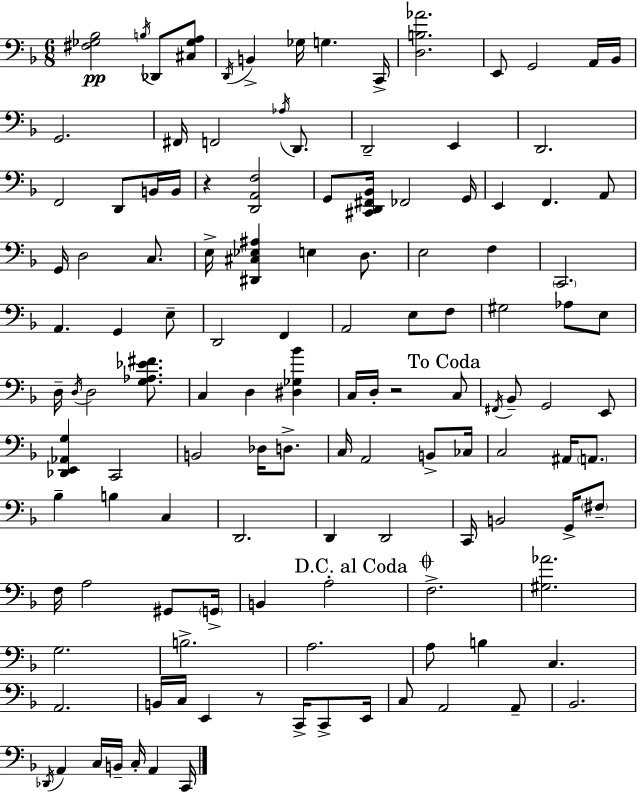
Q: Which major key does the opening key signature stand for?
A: F major